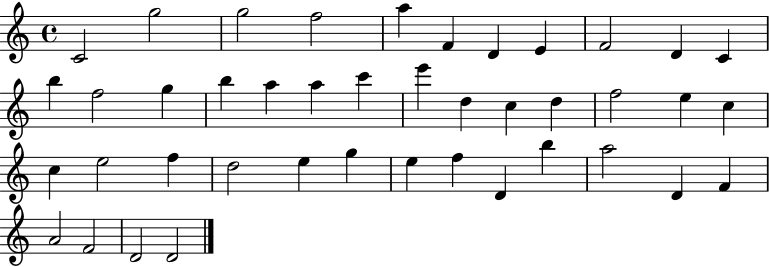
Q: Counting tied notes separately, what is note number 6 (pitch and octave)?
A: F4